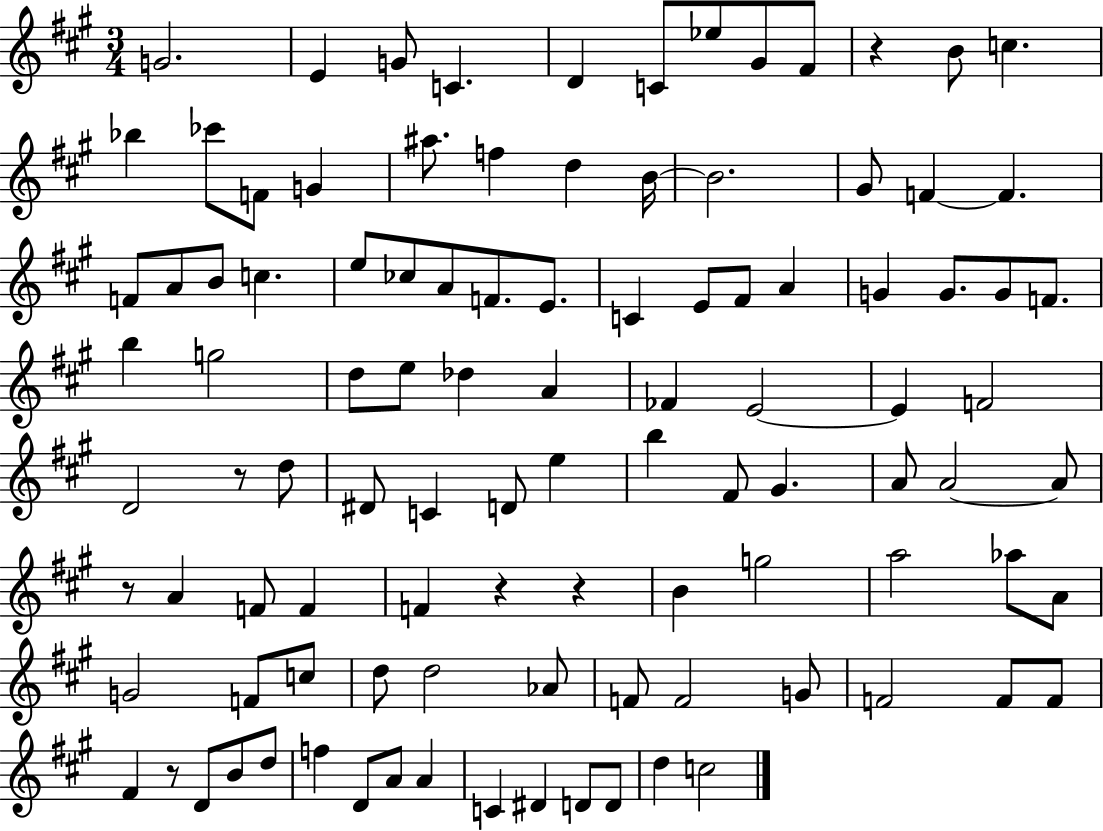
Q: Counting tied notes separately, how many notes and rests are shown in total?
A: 103